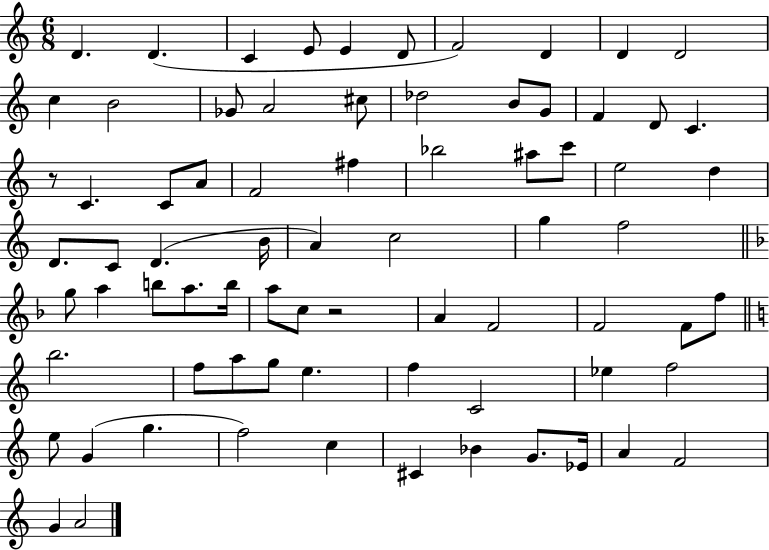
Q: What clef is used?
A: treble